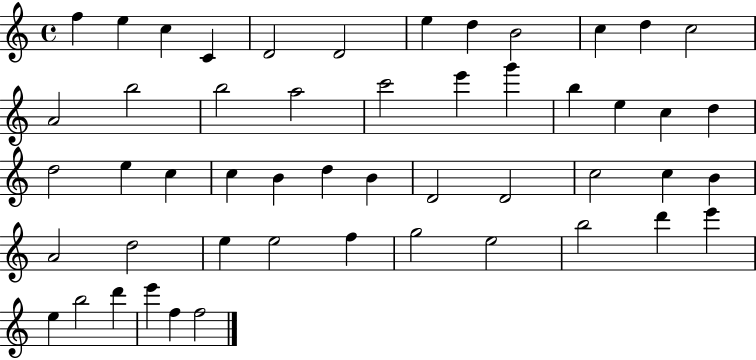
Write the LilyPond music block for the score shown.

{
  \clef treble
  \time 4/4
  \defaultTimeSignature
  \key c \major
  f''4 e''4 c''4 c'4 | d'2 d'2 | e''4 d''4 b'2 | c''4 d''4 c''2 | \break a'2 b''2 | b''2 a''2 | c'''2 e'''4 g'''4 | b''4 e''4 c''4 d''4 | \break d''2 e''4 c''4 | c''4 b'4 d''4 b'4 | d'2 d'2 | c''2 c''4 b'4 | \break a'2 d''2 | e''4 e''2 f''4 | g''2 e''2 | b''2 d'''4 e'''4 | \break e''4 b''2 d'''4 | e'''4 f''4 f''2 | \bar "|."
}